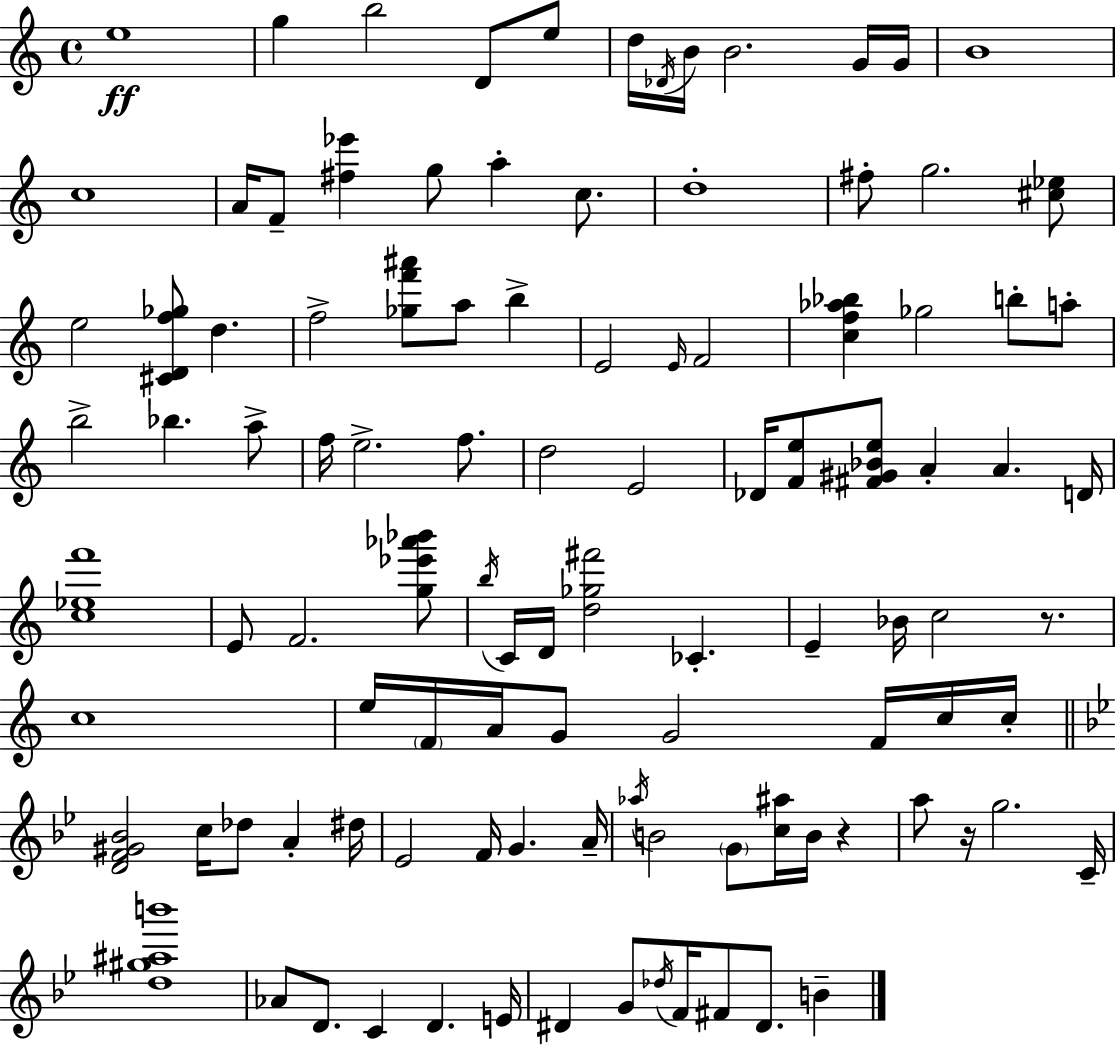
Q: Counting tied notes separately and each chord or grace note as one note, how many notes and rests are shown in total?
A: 105